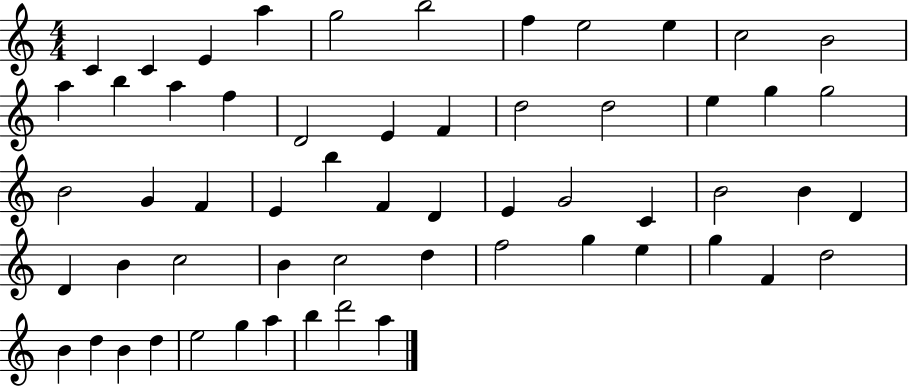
C4/q C4/q E4/q A5/q G5/h B5/h F5/q E5/h E5/q C5/h B4/h A5/q B5/q A5/q F5/q D4/h E4/q F4/q D5/h D5/h E5/q G5/q G5/h B4/h G4/q F4/q E4/q B5/q F4/q D4/q E4/q G4/h C4/q B4/h B4/q D4/q D4/q B4/q C5/h B4/q C5/h D5/q F5/h G5/q E5/q G5/q F4/q D5/h B4/q D5/q B4/q D5/q E5/h G5/q A5/q B5/q D6/h A5/q